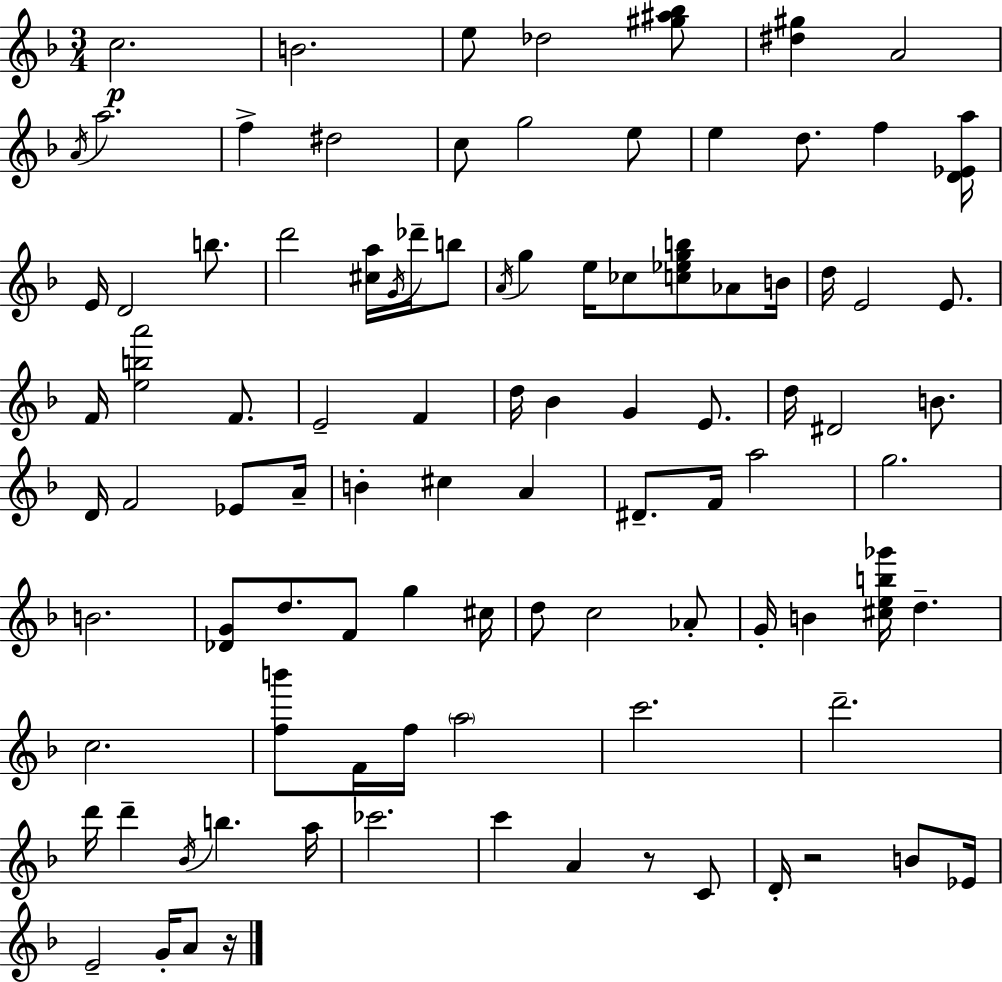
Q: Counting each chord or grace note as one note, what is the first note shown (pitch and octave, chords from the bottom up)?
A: C5